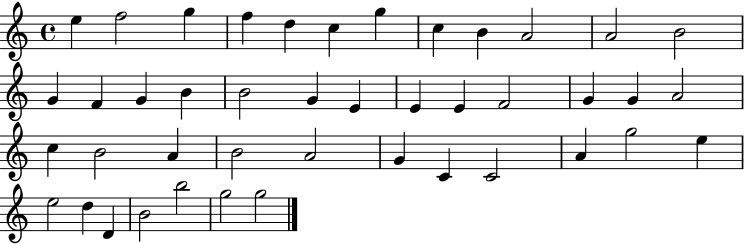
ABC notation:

X:1
T:
M:C
L:1/8
K:C
e2 f4 g2 | f2 d2 c2 g2 | c2 B2 A4 | A4 B4 |
G2 F2 G2 B2 | B4 G2 E2 | E2 E2 F4 | G2 G2 A4 |
c2 B4 A2 | B4 A4 | G2 C2 C4 | A2 g4 e2 |
e4 d2 D2 | B4 b4 | g4 g4 |]